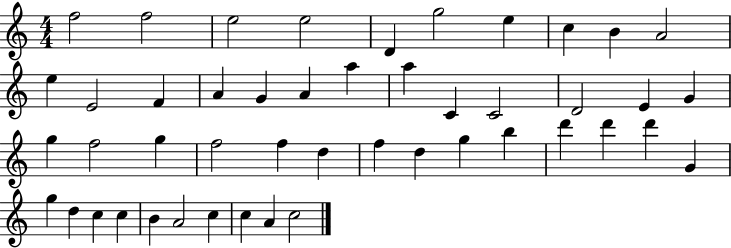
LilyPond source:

{
  \clef treble
  \numericTimeSignature
  \time 4/4
  \key c \major
  f''2 f''2 | e''2 e''2 | d'4 g''2 e''4 | c''4 b'4 a'2 | \break e''4 e'2 f'4 | a'4 g'4 a'4 a''4 | a''4 c'4 c'2 | d'2 e'4 g'4 | \break g''4 f''2 g''4 | f''2 f''4 d''4 | f''4 d''4 g''4 b''4 | d'''4 d'''4 d'''4 g'4 | \break g''4 d''4 c''4 c''4 | b'4 a'2 c''4 | c''4 a'4 c''2 | \bar "|."
}